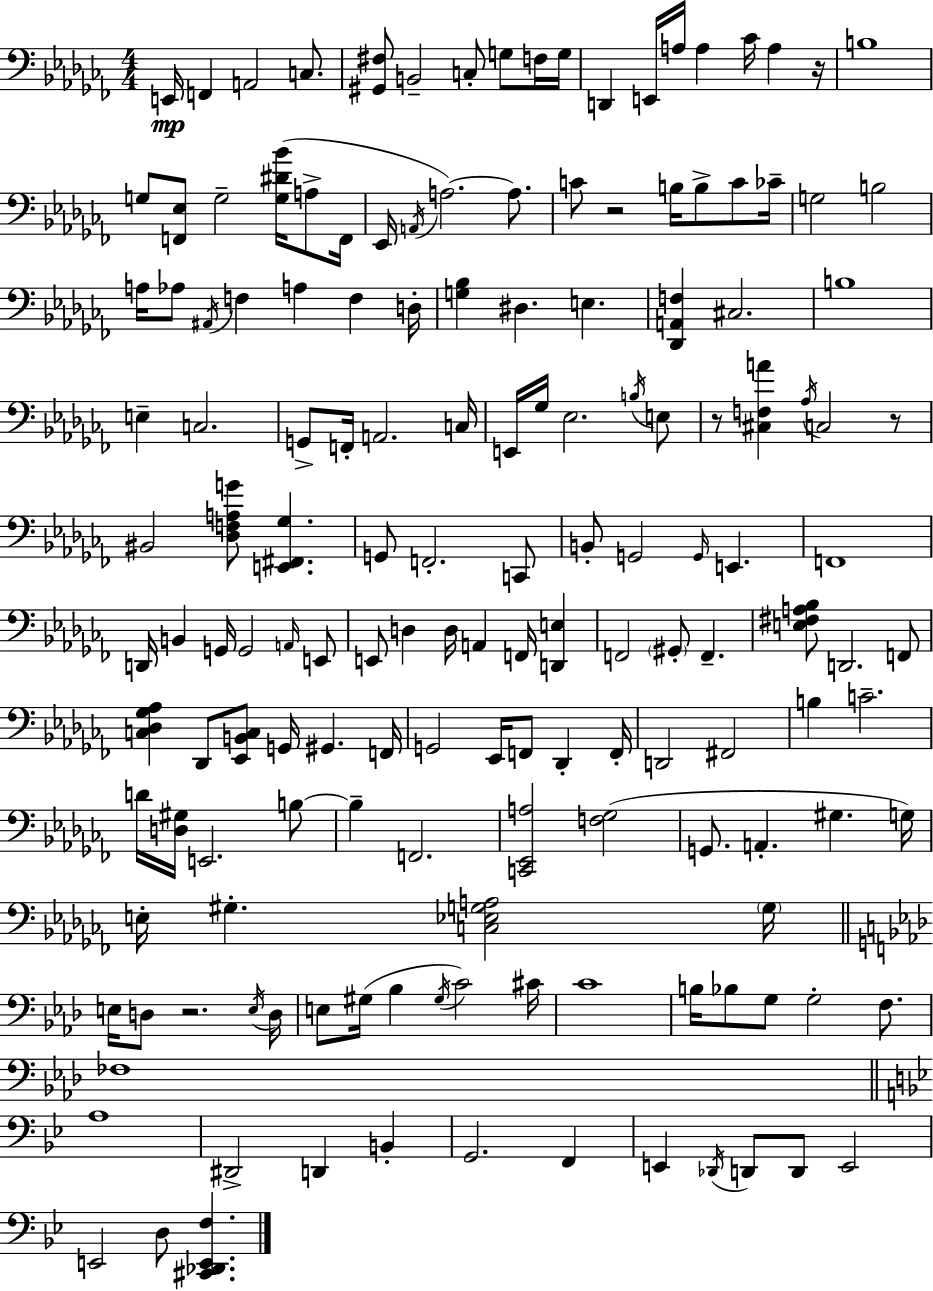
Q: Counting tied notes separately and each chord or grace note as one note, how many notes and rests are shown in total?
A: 157